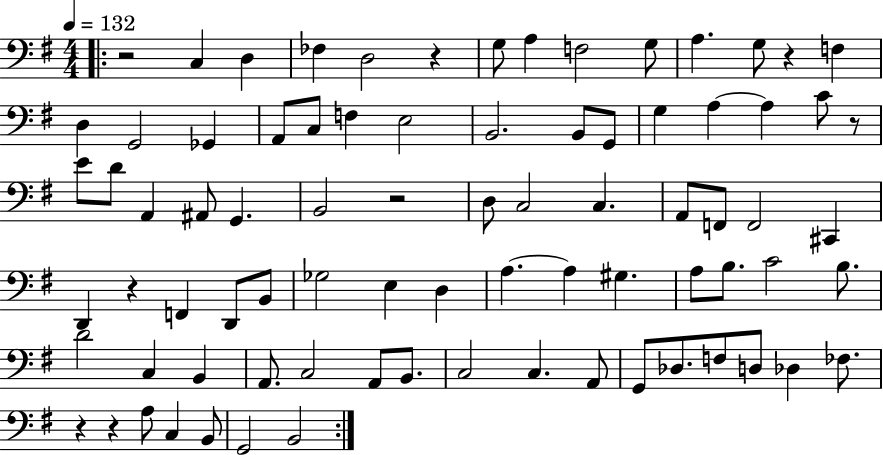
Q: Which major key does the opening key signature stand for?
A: G major